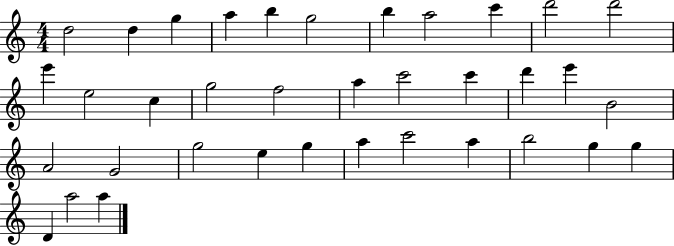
X:1
T:
M:4/4
L:1/8
K:C
d4 d2 g2 | a2 b2 g4 | b2 a4 c'2 | d'4 d'4 |
e'2 e4 c2 | g4 f4 | a2 c'4 c'2 | d'2 e'2 B4 |
A4 G4 | g4 e2 g2 | a2 c'4 a2 | b4 g2 g2 |
D2 a4 a2 |]